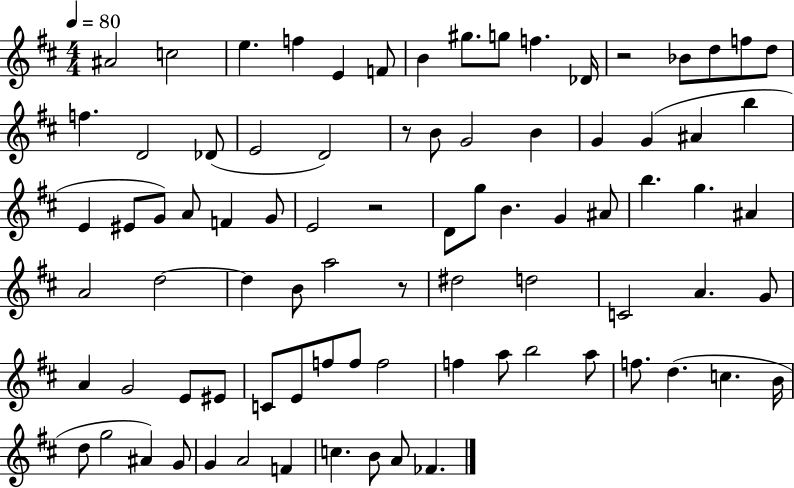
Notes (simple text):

A#4/h C5/h E5/q. F5/q E4/q F4/e B4/q G#5/e. G5/e F5/q. Db4/s R/h Bb4/e D5/e F5/e D5/e F5/q. D4/h Db4/e E4/h D4/h R/e B4/e G4/h B4/q G4/q G4/q A#4/q B5/q E4/q E#4/e G4/e A4/e F4/q G4/e E4/h R/h D4/e G5/e B4/q. G4/q A#4/e B5/q. G5/q. A#4/q A4/h D5/h D5/q B4/e A5/h R/e D#5/h D5/h C4/h A4/q. G4/e A4/q G4/h E4/e E#4/e C4/e E4/e F5/e F5/e F5/h F5/q A5/e B5/h A5/e F5/e. D5/q. C5/q. B4/s D5/e G5/h A#4/q G4/e G4/q A4/h F4/q C5/q. B4/e A4/e Fb4/q.